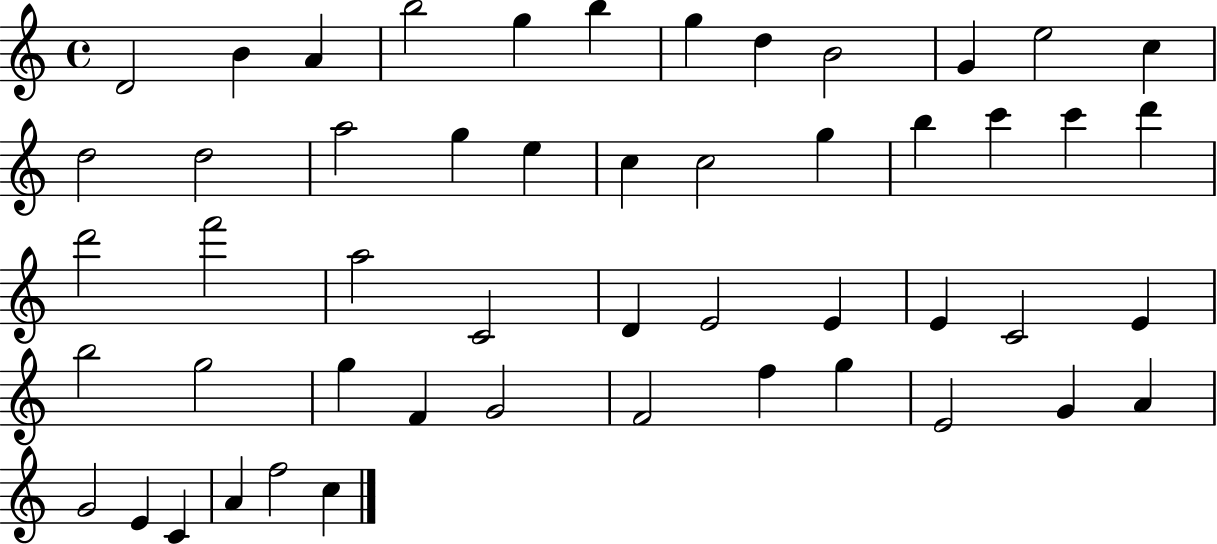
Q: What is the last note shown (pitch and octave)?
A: C5